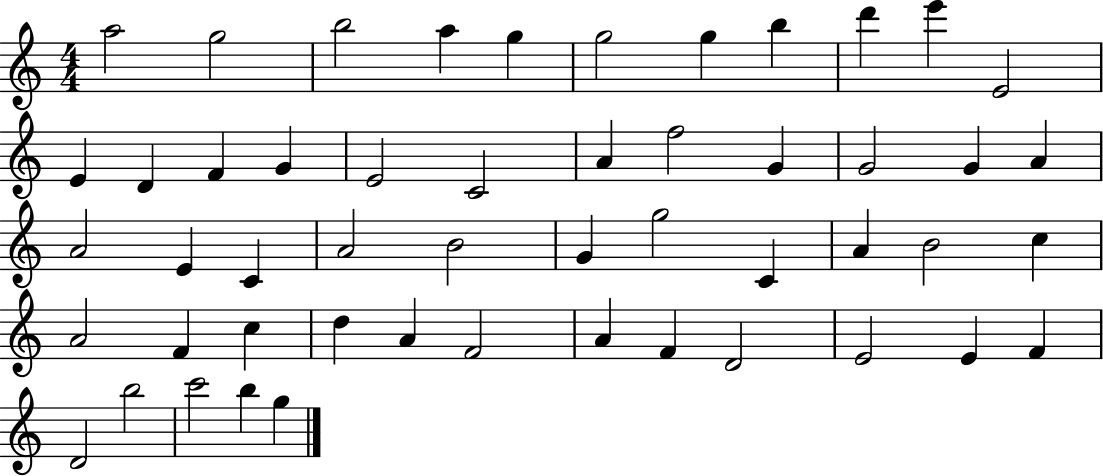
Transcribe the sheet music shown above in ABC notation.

X:1
T:
M:4/4
L:1/8
K:C
a4 g4 | b4 a2 g2 | g4 g2 b2 | d'2 e'2 E4 |
E2 D2 F2 G2 | E4 C4 | A2 f4 G2 | G4 G2 A2 |
A4 E2 C2 | A4 B4 | G2 g4 C2 | A2 B4 c2 |
A4 F2 c2 | d2 A2 F4 | A2 F2 D4 | E4 E2 F2 |
D4 b4 | c'4 b2 g2 |]